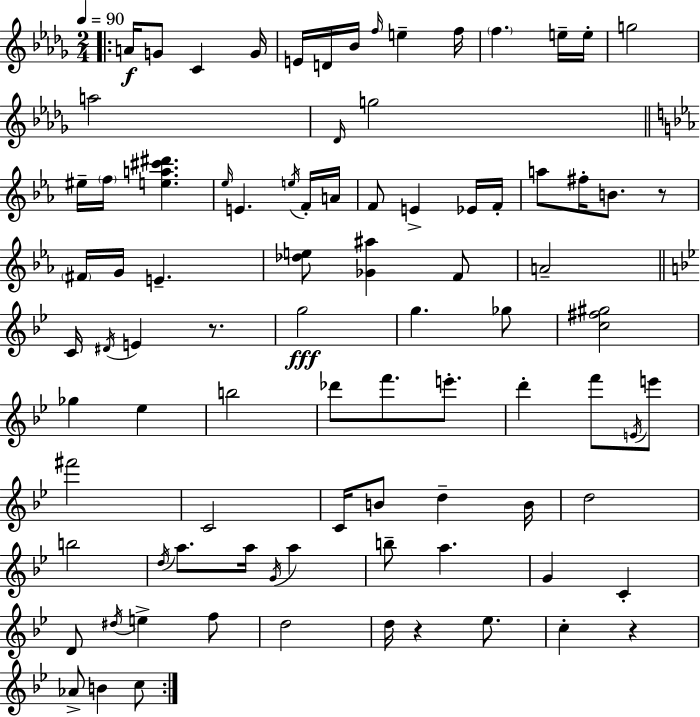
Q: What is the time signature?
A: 2/4